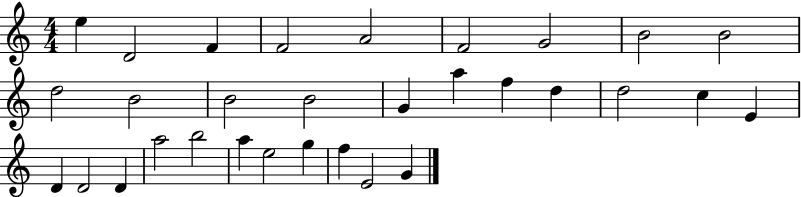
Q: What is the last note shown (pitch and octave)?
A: G4